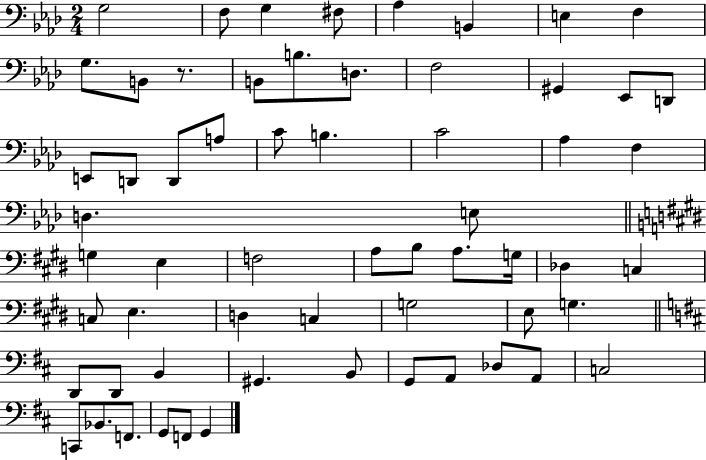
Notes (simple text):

G3/h F3/e G3/q F#3/e Ab3/q B2/q E3/q F3/q G3/e. B2/e R/e. B2/e B3/e. D3/e. F3/h G#2/q Eb2/e D2/e E2/e D2/e D2/e A3/e C4/e B3/q. C4/h Ab3/q F3/q D3/q. E3/e G3/q E3/q F3/h A3/e B3/e A3/e. G3/s Db3/q C3/q C3/e E3/q. D3/q C3/q G3/h E3/e G3/q. D2/e D2/e B2/q G#2/q. B2/e G2/e A2/e Db3/e A2/e C3/h C2/e Bb2/e. F2/e. G2/e F2/e G2/q